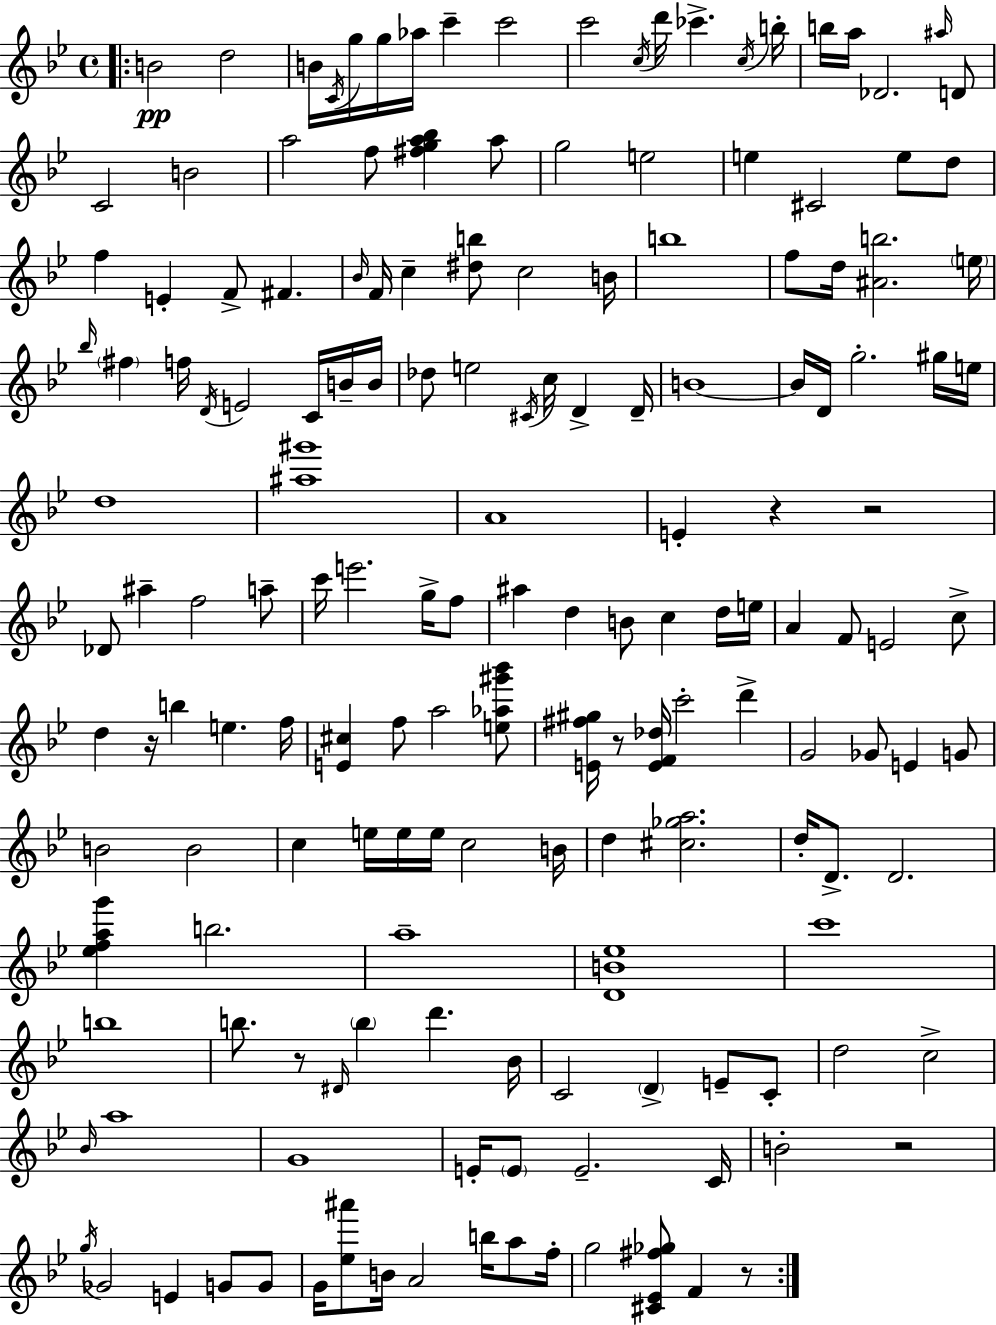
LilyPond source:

{
  \clef treble
  \time 4/4
  \defaultTimeSignature
  \key g \minor
  \repeat volta 2 { \bar ".|:" b'2\pp d''2 | b'16 \acciaccatura { c'16 } g''16 g''16 aes''16 c'''4-- c'''2 | c'''2 \acciaccatura { c''16 } d'''16 ces'''4.-> \acciaccatura { c''16 } b''16-. | b''16 a''16 des'2. \grace { ais''16 } d'8 | \break c'2 b'2 | a''2 f''8 <fis'' g'' a'' bes''>4 a''8 | g''2 e''2 | e''4 cis'2 e''8 d''8 | \break f''4 e'4-. f'8-> fis'4. | \grace { bes'16 } f'16 c''4-- <dis'' b''>8 c''2 b'16 | b''1 | f''8 d''16 <ais' b''>2. \parenthesize e''16 | \break \grace { bes''16 } \parenthesize fis''4 f''16 \acciaccatura { d'16 } e'2 c'16 b'16-- b'16 | des''8 e''2 \acciaccatura { cis'16 } c''16 d'4-> d'16-- | b'1~ | b'16 d'16 g''2.-. gis''16 e''16 | \break d''1 | <ais'' gis'''>1 | a'1 | e'4-. r4 r2 | \break des'8 ais''4-- f''2 a''8-- | c'''16 e'''2. g''16-> f''8 | ais''4 d''4 b'8 c''4 d''16 e''16 | a'4 f'8 e'2 c''8-> | \break d''4 r16 b''4 e''4. f''16 | <e' cis''>4 f''8 a''2 <e'' aes'' gis''' bes'''>8 | <e' fis'' gis''>16 r8 <e' f' des''>16 c'''2-. d'''4-> | g'2 ges'8 e'4 g'8 | \break b'2 b'2 | c''4 e''16 e''16 e''16 c''2 b'16 | d''4 <cis'' ges'' a''>2. | d''16-. d'8.-> d'2. | \break <ees'' f'' a'' g'''>4 b''2. | a''1-- | <d' b' ees''>1 | c'''1 | \break b''1 | b''8. r8 \grace { dis'16 } \parenthesize b''4 d'''4. bes'16 | c'2 \parenthesize d'4-> e'8-- c'8-. | d''2 c''2-> | \break \grace { bes'16 } a''1 | g'1 | e'16-. \parenthesize e'8 e'2.-- c'16 | b'2-. r2 | \break \acciaccatura { g''16 } ges'2 e'4 g'8 g'8 | g'16 <ees'' ais'''>8 b'16 a'2 b''16 a''8 f''16-. | g''2 <cis' ees' fis'' ges''>8 f'4 r8 | }
}